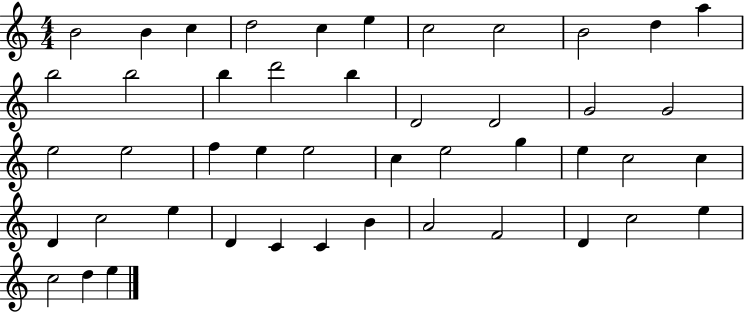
X:1
T:
M:4/4
L:1/8
K:C
B4 B2 c2 | d4 c2 e2 | c4 c4 | B4 d2 a2 |
b4 b4 | b2 d'4 b2 | D4 D4 | G4 G4 |
e4 e4 | f2 e2 e4 | c2 e4 g2 | e2 c4 c2 |
D2 c4 e2 | D2 C2 C2 B2 | A4 F4 | D2 c4 e2 |
c4 d2 e2 |]